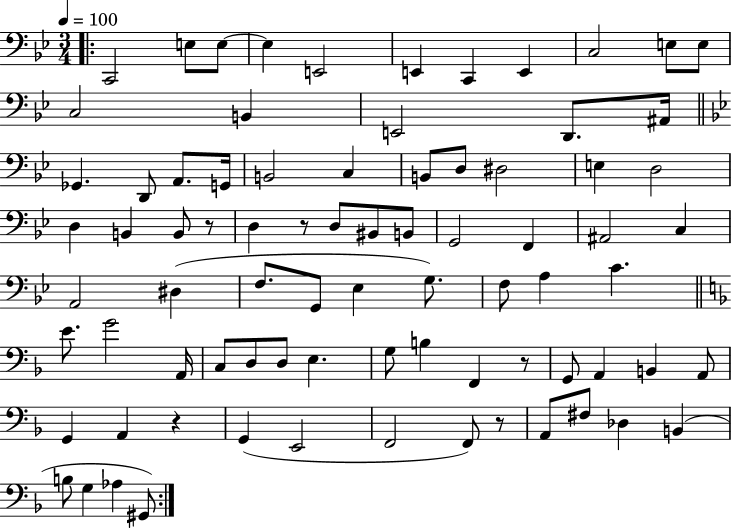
{
  \clef bass
  \numericTimeSignature
  \time 3/4
  \key bes \major
  \tempo 4 = 100
  \repeat volta 2 { \bar ".|:" c,2 e8 e8~ | e4 e,2 | e,4 c,4 e,4 | c2 e8 e8 | \break c2 b,4 | e,2 d,8. ais,16 | \bar "||" \break \key g \minor ges,4. d,8 a,8. g,16 | b,2 c4 | b,8 d8 dis2 | e4 d2 | \break d4 b,4 b,8 r8 | d4 r8 d8 bis,8 b,8 | g,2 f,4 | ais,2 c4 | \break a,2 dis4( | f8. g,8 ees4 g8.) | f8 a4 c'4. | \bar "||" \break \key f \major e'8. g'2 a,16 | c8 d8 d8 e4. | g8 b4 f,4 r8 | g,8 a,4 b,4 a,8 | \break g,4 a,4 r4 | g,4( e,2 | f,2 f,8) r8 | a,8 fis8 des4 b,4( | \break b8 g4 aes4 gis,8) | }
}